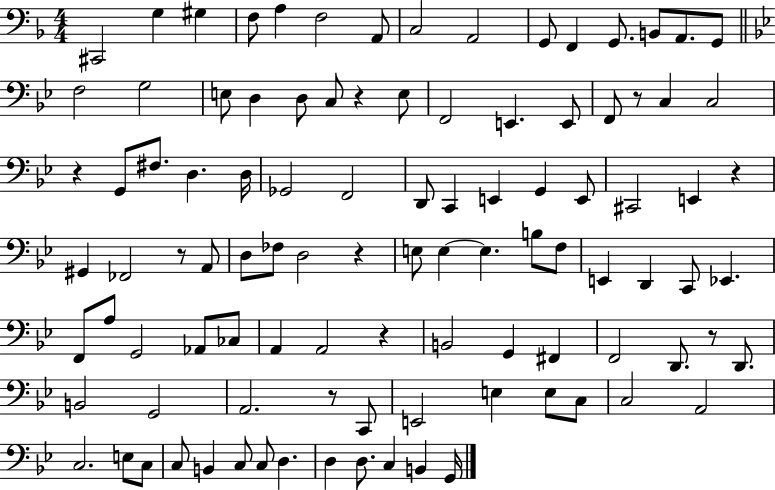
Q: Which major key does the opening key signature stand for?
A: F major